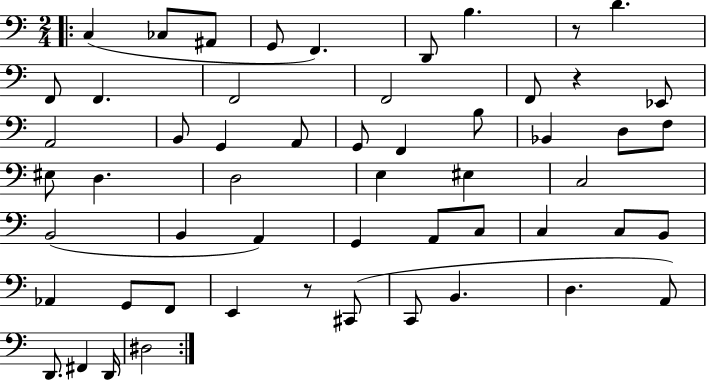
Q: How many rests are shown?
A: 3